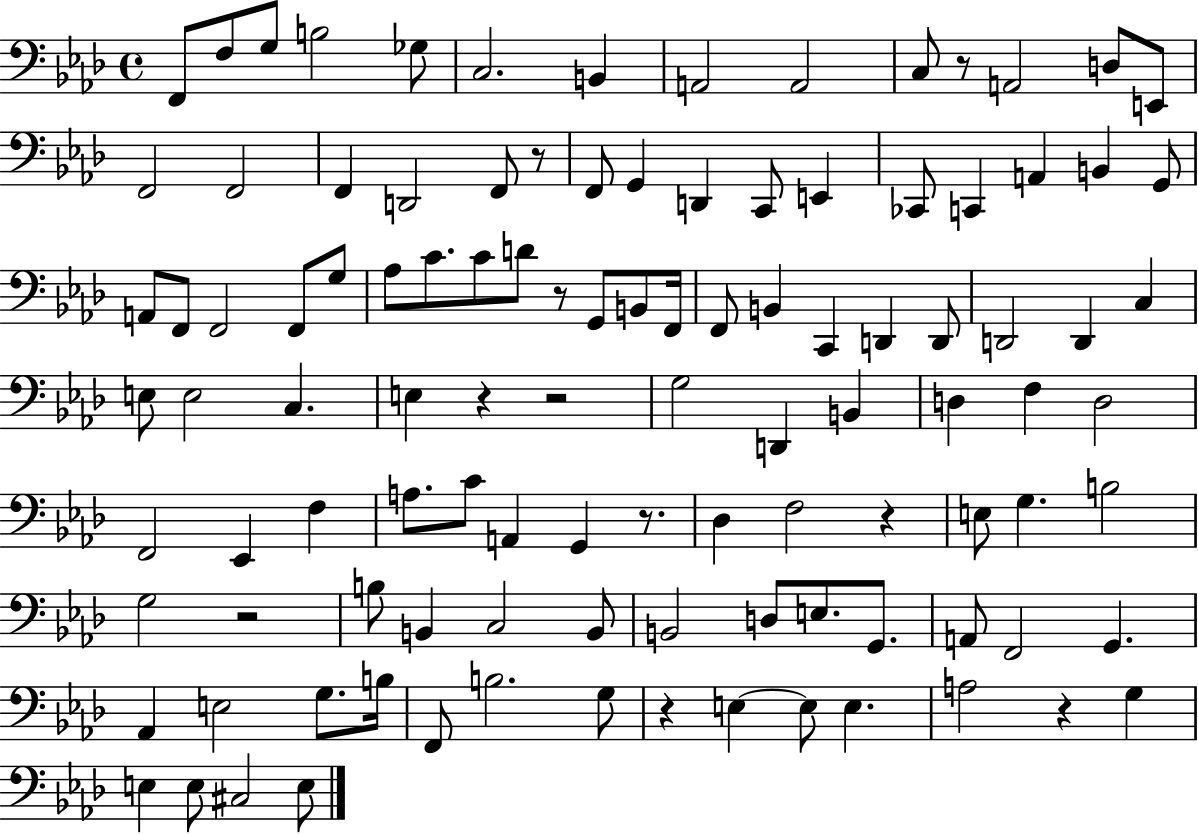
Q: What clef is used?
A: bass